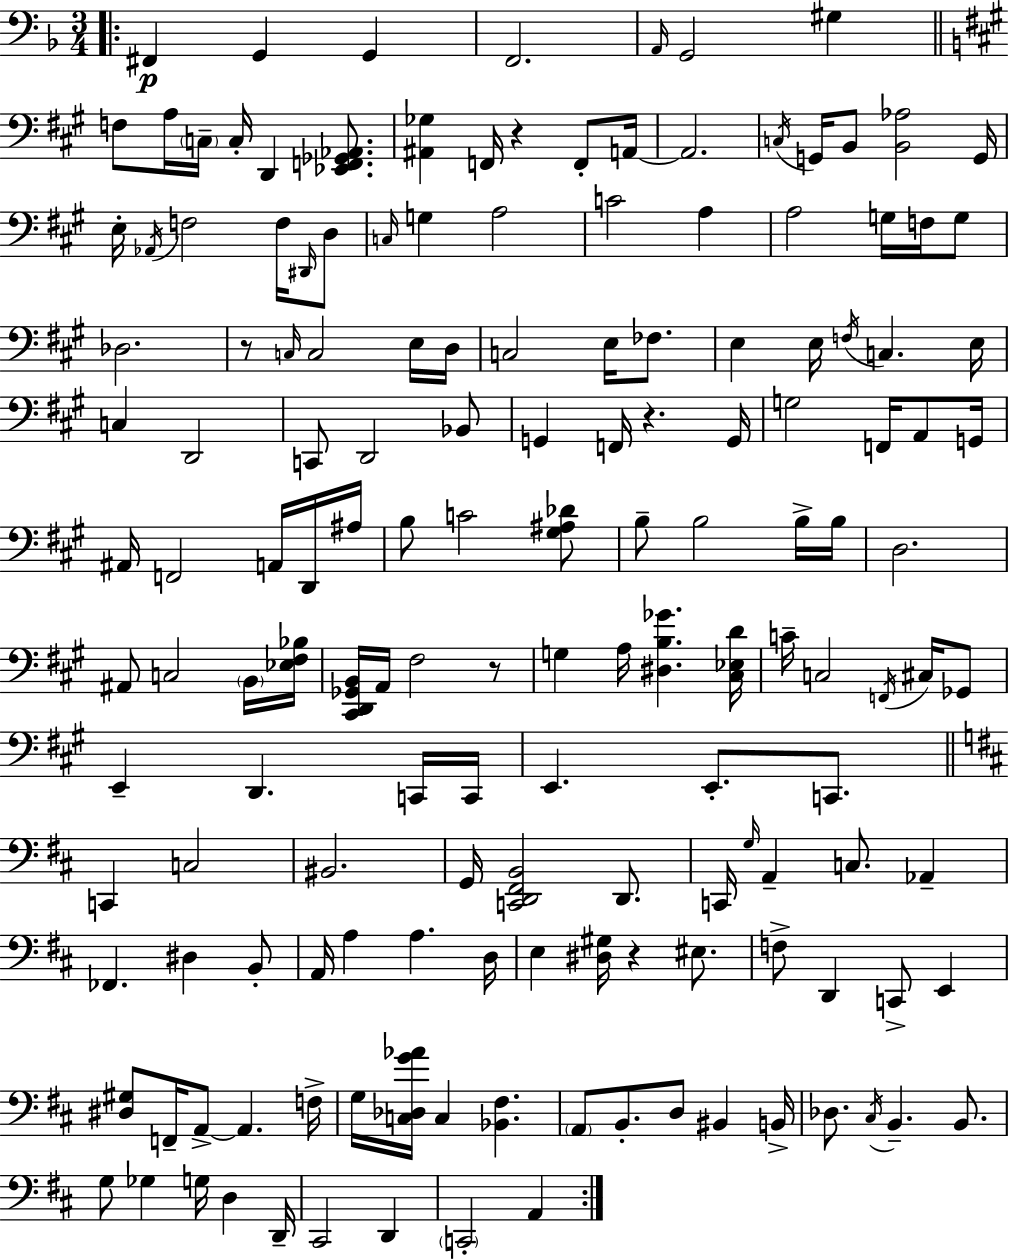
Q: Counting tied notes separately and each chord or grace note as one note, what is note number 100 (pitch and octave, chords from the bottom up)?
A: C2